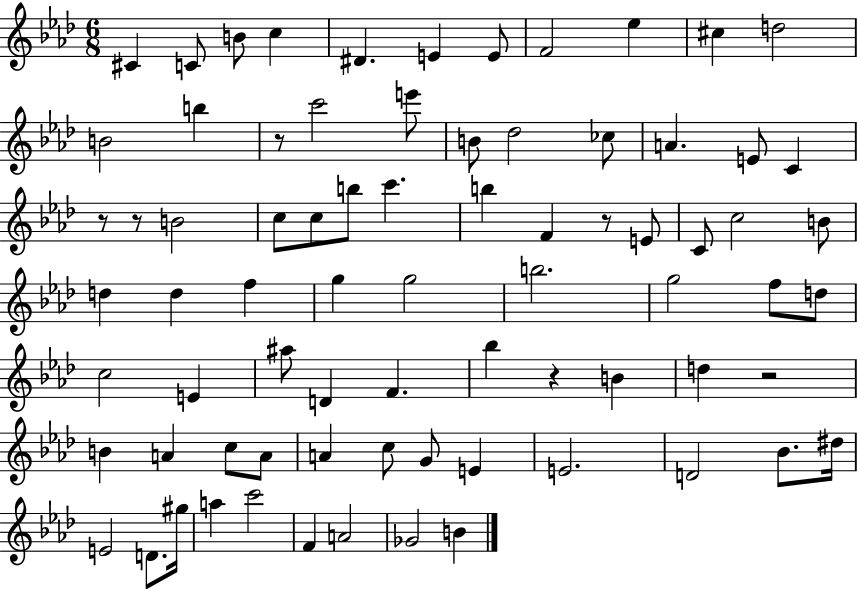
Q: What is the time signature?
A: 6/8